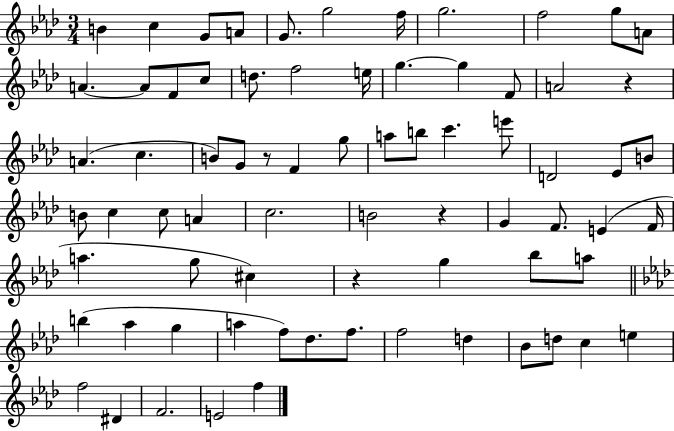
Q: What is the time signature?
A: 3/4